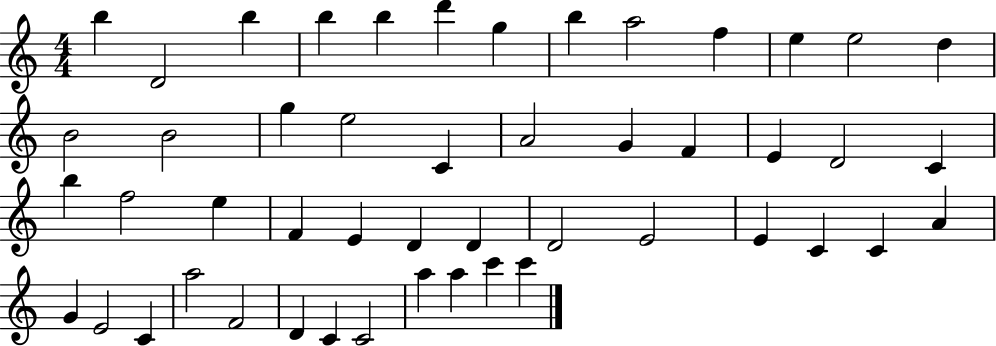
X:1
T:
M:4/4
L:1/8
K:C
b2 D4 b2 | b2 b2 d'2 g2 | b2 a4 f2 | e2 e4 d2 |
B4 B4 | g2 e4 C2 | A4 G2 F2 | E2 D4 C2 |
b2 f4 e2 | F2 E2 D2 D2 | D4 E4 | E2 C2 C2 A2 |
G2 E4 C2 | a4 F4 | D2 C2 C4 | a2 a2 c'2 c'2 |]